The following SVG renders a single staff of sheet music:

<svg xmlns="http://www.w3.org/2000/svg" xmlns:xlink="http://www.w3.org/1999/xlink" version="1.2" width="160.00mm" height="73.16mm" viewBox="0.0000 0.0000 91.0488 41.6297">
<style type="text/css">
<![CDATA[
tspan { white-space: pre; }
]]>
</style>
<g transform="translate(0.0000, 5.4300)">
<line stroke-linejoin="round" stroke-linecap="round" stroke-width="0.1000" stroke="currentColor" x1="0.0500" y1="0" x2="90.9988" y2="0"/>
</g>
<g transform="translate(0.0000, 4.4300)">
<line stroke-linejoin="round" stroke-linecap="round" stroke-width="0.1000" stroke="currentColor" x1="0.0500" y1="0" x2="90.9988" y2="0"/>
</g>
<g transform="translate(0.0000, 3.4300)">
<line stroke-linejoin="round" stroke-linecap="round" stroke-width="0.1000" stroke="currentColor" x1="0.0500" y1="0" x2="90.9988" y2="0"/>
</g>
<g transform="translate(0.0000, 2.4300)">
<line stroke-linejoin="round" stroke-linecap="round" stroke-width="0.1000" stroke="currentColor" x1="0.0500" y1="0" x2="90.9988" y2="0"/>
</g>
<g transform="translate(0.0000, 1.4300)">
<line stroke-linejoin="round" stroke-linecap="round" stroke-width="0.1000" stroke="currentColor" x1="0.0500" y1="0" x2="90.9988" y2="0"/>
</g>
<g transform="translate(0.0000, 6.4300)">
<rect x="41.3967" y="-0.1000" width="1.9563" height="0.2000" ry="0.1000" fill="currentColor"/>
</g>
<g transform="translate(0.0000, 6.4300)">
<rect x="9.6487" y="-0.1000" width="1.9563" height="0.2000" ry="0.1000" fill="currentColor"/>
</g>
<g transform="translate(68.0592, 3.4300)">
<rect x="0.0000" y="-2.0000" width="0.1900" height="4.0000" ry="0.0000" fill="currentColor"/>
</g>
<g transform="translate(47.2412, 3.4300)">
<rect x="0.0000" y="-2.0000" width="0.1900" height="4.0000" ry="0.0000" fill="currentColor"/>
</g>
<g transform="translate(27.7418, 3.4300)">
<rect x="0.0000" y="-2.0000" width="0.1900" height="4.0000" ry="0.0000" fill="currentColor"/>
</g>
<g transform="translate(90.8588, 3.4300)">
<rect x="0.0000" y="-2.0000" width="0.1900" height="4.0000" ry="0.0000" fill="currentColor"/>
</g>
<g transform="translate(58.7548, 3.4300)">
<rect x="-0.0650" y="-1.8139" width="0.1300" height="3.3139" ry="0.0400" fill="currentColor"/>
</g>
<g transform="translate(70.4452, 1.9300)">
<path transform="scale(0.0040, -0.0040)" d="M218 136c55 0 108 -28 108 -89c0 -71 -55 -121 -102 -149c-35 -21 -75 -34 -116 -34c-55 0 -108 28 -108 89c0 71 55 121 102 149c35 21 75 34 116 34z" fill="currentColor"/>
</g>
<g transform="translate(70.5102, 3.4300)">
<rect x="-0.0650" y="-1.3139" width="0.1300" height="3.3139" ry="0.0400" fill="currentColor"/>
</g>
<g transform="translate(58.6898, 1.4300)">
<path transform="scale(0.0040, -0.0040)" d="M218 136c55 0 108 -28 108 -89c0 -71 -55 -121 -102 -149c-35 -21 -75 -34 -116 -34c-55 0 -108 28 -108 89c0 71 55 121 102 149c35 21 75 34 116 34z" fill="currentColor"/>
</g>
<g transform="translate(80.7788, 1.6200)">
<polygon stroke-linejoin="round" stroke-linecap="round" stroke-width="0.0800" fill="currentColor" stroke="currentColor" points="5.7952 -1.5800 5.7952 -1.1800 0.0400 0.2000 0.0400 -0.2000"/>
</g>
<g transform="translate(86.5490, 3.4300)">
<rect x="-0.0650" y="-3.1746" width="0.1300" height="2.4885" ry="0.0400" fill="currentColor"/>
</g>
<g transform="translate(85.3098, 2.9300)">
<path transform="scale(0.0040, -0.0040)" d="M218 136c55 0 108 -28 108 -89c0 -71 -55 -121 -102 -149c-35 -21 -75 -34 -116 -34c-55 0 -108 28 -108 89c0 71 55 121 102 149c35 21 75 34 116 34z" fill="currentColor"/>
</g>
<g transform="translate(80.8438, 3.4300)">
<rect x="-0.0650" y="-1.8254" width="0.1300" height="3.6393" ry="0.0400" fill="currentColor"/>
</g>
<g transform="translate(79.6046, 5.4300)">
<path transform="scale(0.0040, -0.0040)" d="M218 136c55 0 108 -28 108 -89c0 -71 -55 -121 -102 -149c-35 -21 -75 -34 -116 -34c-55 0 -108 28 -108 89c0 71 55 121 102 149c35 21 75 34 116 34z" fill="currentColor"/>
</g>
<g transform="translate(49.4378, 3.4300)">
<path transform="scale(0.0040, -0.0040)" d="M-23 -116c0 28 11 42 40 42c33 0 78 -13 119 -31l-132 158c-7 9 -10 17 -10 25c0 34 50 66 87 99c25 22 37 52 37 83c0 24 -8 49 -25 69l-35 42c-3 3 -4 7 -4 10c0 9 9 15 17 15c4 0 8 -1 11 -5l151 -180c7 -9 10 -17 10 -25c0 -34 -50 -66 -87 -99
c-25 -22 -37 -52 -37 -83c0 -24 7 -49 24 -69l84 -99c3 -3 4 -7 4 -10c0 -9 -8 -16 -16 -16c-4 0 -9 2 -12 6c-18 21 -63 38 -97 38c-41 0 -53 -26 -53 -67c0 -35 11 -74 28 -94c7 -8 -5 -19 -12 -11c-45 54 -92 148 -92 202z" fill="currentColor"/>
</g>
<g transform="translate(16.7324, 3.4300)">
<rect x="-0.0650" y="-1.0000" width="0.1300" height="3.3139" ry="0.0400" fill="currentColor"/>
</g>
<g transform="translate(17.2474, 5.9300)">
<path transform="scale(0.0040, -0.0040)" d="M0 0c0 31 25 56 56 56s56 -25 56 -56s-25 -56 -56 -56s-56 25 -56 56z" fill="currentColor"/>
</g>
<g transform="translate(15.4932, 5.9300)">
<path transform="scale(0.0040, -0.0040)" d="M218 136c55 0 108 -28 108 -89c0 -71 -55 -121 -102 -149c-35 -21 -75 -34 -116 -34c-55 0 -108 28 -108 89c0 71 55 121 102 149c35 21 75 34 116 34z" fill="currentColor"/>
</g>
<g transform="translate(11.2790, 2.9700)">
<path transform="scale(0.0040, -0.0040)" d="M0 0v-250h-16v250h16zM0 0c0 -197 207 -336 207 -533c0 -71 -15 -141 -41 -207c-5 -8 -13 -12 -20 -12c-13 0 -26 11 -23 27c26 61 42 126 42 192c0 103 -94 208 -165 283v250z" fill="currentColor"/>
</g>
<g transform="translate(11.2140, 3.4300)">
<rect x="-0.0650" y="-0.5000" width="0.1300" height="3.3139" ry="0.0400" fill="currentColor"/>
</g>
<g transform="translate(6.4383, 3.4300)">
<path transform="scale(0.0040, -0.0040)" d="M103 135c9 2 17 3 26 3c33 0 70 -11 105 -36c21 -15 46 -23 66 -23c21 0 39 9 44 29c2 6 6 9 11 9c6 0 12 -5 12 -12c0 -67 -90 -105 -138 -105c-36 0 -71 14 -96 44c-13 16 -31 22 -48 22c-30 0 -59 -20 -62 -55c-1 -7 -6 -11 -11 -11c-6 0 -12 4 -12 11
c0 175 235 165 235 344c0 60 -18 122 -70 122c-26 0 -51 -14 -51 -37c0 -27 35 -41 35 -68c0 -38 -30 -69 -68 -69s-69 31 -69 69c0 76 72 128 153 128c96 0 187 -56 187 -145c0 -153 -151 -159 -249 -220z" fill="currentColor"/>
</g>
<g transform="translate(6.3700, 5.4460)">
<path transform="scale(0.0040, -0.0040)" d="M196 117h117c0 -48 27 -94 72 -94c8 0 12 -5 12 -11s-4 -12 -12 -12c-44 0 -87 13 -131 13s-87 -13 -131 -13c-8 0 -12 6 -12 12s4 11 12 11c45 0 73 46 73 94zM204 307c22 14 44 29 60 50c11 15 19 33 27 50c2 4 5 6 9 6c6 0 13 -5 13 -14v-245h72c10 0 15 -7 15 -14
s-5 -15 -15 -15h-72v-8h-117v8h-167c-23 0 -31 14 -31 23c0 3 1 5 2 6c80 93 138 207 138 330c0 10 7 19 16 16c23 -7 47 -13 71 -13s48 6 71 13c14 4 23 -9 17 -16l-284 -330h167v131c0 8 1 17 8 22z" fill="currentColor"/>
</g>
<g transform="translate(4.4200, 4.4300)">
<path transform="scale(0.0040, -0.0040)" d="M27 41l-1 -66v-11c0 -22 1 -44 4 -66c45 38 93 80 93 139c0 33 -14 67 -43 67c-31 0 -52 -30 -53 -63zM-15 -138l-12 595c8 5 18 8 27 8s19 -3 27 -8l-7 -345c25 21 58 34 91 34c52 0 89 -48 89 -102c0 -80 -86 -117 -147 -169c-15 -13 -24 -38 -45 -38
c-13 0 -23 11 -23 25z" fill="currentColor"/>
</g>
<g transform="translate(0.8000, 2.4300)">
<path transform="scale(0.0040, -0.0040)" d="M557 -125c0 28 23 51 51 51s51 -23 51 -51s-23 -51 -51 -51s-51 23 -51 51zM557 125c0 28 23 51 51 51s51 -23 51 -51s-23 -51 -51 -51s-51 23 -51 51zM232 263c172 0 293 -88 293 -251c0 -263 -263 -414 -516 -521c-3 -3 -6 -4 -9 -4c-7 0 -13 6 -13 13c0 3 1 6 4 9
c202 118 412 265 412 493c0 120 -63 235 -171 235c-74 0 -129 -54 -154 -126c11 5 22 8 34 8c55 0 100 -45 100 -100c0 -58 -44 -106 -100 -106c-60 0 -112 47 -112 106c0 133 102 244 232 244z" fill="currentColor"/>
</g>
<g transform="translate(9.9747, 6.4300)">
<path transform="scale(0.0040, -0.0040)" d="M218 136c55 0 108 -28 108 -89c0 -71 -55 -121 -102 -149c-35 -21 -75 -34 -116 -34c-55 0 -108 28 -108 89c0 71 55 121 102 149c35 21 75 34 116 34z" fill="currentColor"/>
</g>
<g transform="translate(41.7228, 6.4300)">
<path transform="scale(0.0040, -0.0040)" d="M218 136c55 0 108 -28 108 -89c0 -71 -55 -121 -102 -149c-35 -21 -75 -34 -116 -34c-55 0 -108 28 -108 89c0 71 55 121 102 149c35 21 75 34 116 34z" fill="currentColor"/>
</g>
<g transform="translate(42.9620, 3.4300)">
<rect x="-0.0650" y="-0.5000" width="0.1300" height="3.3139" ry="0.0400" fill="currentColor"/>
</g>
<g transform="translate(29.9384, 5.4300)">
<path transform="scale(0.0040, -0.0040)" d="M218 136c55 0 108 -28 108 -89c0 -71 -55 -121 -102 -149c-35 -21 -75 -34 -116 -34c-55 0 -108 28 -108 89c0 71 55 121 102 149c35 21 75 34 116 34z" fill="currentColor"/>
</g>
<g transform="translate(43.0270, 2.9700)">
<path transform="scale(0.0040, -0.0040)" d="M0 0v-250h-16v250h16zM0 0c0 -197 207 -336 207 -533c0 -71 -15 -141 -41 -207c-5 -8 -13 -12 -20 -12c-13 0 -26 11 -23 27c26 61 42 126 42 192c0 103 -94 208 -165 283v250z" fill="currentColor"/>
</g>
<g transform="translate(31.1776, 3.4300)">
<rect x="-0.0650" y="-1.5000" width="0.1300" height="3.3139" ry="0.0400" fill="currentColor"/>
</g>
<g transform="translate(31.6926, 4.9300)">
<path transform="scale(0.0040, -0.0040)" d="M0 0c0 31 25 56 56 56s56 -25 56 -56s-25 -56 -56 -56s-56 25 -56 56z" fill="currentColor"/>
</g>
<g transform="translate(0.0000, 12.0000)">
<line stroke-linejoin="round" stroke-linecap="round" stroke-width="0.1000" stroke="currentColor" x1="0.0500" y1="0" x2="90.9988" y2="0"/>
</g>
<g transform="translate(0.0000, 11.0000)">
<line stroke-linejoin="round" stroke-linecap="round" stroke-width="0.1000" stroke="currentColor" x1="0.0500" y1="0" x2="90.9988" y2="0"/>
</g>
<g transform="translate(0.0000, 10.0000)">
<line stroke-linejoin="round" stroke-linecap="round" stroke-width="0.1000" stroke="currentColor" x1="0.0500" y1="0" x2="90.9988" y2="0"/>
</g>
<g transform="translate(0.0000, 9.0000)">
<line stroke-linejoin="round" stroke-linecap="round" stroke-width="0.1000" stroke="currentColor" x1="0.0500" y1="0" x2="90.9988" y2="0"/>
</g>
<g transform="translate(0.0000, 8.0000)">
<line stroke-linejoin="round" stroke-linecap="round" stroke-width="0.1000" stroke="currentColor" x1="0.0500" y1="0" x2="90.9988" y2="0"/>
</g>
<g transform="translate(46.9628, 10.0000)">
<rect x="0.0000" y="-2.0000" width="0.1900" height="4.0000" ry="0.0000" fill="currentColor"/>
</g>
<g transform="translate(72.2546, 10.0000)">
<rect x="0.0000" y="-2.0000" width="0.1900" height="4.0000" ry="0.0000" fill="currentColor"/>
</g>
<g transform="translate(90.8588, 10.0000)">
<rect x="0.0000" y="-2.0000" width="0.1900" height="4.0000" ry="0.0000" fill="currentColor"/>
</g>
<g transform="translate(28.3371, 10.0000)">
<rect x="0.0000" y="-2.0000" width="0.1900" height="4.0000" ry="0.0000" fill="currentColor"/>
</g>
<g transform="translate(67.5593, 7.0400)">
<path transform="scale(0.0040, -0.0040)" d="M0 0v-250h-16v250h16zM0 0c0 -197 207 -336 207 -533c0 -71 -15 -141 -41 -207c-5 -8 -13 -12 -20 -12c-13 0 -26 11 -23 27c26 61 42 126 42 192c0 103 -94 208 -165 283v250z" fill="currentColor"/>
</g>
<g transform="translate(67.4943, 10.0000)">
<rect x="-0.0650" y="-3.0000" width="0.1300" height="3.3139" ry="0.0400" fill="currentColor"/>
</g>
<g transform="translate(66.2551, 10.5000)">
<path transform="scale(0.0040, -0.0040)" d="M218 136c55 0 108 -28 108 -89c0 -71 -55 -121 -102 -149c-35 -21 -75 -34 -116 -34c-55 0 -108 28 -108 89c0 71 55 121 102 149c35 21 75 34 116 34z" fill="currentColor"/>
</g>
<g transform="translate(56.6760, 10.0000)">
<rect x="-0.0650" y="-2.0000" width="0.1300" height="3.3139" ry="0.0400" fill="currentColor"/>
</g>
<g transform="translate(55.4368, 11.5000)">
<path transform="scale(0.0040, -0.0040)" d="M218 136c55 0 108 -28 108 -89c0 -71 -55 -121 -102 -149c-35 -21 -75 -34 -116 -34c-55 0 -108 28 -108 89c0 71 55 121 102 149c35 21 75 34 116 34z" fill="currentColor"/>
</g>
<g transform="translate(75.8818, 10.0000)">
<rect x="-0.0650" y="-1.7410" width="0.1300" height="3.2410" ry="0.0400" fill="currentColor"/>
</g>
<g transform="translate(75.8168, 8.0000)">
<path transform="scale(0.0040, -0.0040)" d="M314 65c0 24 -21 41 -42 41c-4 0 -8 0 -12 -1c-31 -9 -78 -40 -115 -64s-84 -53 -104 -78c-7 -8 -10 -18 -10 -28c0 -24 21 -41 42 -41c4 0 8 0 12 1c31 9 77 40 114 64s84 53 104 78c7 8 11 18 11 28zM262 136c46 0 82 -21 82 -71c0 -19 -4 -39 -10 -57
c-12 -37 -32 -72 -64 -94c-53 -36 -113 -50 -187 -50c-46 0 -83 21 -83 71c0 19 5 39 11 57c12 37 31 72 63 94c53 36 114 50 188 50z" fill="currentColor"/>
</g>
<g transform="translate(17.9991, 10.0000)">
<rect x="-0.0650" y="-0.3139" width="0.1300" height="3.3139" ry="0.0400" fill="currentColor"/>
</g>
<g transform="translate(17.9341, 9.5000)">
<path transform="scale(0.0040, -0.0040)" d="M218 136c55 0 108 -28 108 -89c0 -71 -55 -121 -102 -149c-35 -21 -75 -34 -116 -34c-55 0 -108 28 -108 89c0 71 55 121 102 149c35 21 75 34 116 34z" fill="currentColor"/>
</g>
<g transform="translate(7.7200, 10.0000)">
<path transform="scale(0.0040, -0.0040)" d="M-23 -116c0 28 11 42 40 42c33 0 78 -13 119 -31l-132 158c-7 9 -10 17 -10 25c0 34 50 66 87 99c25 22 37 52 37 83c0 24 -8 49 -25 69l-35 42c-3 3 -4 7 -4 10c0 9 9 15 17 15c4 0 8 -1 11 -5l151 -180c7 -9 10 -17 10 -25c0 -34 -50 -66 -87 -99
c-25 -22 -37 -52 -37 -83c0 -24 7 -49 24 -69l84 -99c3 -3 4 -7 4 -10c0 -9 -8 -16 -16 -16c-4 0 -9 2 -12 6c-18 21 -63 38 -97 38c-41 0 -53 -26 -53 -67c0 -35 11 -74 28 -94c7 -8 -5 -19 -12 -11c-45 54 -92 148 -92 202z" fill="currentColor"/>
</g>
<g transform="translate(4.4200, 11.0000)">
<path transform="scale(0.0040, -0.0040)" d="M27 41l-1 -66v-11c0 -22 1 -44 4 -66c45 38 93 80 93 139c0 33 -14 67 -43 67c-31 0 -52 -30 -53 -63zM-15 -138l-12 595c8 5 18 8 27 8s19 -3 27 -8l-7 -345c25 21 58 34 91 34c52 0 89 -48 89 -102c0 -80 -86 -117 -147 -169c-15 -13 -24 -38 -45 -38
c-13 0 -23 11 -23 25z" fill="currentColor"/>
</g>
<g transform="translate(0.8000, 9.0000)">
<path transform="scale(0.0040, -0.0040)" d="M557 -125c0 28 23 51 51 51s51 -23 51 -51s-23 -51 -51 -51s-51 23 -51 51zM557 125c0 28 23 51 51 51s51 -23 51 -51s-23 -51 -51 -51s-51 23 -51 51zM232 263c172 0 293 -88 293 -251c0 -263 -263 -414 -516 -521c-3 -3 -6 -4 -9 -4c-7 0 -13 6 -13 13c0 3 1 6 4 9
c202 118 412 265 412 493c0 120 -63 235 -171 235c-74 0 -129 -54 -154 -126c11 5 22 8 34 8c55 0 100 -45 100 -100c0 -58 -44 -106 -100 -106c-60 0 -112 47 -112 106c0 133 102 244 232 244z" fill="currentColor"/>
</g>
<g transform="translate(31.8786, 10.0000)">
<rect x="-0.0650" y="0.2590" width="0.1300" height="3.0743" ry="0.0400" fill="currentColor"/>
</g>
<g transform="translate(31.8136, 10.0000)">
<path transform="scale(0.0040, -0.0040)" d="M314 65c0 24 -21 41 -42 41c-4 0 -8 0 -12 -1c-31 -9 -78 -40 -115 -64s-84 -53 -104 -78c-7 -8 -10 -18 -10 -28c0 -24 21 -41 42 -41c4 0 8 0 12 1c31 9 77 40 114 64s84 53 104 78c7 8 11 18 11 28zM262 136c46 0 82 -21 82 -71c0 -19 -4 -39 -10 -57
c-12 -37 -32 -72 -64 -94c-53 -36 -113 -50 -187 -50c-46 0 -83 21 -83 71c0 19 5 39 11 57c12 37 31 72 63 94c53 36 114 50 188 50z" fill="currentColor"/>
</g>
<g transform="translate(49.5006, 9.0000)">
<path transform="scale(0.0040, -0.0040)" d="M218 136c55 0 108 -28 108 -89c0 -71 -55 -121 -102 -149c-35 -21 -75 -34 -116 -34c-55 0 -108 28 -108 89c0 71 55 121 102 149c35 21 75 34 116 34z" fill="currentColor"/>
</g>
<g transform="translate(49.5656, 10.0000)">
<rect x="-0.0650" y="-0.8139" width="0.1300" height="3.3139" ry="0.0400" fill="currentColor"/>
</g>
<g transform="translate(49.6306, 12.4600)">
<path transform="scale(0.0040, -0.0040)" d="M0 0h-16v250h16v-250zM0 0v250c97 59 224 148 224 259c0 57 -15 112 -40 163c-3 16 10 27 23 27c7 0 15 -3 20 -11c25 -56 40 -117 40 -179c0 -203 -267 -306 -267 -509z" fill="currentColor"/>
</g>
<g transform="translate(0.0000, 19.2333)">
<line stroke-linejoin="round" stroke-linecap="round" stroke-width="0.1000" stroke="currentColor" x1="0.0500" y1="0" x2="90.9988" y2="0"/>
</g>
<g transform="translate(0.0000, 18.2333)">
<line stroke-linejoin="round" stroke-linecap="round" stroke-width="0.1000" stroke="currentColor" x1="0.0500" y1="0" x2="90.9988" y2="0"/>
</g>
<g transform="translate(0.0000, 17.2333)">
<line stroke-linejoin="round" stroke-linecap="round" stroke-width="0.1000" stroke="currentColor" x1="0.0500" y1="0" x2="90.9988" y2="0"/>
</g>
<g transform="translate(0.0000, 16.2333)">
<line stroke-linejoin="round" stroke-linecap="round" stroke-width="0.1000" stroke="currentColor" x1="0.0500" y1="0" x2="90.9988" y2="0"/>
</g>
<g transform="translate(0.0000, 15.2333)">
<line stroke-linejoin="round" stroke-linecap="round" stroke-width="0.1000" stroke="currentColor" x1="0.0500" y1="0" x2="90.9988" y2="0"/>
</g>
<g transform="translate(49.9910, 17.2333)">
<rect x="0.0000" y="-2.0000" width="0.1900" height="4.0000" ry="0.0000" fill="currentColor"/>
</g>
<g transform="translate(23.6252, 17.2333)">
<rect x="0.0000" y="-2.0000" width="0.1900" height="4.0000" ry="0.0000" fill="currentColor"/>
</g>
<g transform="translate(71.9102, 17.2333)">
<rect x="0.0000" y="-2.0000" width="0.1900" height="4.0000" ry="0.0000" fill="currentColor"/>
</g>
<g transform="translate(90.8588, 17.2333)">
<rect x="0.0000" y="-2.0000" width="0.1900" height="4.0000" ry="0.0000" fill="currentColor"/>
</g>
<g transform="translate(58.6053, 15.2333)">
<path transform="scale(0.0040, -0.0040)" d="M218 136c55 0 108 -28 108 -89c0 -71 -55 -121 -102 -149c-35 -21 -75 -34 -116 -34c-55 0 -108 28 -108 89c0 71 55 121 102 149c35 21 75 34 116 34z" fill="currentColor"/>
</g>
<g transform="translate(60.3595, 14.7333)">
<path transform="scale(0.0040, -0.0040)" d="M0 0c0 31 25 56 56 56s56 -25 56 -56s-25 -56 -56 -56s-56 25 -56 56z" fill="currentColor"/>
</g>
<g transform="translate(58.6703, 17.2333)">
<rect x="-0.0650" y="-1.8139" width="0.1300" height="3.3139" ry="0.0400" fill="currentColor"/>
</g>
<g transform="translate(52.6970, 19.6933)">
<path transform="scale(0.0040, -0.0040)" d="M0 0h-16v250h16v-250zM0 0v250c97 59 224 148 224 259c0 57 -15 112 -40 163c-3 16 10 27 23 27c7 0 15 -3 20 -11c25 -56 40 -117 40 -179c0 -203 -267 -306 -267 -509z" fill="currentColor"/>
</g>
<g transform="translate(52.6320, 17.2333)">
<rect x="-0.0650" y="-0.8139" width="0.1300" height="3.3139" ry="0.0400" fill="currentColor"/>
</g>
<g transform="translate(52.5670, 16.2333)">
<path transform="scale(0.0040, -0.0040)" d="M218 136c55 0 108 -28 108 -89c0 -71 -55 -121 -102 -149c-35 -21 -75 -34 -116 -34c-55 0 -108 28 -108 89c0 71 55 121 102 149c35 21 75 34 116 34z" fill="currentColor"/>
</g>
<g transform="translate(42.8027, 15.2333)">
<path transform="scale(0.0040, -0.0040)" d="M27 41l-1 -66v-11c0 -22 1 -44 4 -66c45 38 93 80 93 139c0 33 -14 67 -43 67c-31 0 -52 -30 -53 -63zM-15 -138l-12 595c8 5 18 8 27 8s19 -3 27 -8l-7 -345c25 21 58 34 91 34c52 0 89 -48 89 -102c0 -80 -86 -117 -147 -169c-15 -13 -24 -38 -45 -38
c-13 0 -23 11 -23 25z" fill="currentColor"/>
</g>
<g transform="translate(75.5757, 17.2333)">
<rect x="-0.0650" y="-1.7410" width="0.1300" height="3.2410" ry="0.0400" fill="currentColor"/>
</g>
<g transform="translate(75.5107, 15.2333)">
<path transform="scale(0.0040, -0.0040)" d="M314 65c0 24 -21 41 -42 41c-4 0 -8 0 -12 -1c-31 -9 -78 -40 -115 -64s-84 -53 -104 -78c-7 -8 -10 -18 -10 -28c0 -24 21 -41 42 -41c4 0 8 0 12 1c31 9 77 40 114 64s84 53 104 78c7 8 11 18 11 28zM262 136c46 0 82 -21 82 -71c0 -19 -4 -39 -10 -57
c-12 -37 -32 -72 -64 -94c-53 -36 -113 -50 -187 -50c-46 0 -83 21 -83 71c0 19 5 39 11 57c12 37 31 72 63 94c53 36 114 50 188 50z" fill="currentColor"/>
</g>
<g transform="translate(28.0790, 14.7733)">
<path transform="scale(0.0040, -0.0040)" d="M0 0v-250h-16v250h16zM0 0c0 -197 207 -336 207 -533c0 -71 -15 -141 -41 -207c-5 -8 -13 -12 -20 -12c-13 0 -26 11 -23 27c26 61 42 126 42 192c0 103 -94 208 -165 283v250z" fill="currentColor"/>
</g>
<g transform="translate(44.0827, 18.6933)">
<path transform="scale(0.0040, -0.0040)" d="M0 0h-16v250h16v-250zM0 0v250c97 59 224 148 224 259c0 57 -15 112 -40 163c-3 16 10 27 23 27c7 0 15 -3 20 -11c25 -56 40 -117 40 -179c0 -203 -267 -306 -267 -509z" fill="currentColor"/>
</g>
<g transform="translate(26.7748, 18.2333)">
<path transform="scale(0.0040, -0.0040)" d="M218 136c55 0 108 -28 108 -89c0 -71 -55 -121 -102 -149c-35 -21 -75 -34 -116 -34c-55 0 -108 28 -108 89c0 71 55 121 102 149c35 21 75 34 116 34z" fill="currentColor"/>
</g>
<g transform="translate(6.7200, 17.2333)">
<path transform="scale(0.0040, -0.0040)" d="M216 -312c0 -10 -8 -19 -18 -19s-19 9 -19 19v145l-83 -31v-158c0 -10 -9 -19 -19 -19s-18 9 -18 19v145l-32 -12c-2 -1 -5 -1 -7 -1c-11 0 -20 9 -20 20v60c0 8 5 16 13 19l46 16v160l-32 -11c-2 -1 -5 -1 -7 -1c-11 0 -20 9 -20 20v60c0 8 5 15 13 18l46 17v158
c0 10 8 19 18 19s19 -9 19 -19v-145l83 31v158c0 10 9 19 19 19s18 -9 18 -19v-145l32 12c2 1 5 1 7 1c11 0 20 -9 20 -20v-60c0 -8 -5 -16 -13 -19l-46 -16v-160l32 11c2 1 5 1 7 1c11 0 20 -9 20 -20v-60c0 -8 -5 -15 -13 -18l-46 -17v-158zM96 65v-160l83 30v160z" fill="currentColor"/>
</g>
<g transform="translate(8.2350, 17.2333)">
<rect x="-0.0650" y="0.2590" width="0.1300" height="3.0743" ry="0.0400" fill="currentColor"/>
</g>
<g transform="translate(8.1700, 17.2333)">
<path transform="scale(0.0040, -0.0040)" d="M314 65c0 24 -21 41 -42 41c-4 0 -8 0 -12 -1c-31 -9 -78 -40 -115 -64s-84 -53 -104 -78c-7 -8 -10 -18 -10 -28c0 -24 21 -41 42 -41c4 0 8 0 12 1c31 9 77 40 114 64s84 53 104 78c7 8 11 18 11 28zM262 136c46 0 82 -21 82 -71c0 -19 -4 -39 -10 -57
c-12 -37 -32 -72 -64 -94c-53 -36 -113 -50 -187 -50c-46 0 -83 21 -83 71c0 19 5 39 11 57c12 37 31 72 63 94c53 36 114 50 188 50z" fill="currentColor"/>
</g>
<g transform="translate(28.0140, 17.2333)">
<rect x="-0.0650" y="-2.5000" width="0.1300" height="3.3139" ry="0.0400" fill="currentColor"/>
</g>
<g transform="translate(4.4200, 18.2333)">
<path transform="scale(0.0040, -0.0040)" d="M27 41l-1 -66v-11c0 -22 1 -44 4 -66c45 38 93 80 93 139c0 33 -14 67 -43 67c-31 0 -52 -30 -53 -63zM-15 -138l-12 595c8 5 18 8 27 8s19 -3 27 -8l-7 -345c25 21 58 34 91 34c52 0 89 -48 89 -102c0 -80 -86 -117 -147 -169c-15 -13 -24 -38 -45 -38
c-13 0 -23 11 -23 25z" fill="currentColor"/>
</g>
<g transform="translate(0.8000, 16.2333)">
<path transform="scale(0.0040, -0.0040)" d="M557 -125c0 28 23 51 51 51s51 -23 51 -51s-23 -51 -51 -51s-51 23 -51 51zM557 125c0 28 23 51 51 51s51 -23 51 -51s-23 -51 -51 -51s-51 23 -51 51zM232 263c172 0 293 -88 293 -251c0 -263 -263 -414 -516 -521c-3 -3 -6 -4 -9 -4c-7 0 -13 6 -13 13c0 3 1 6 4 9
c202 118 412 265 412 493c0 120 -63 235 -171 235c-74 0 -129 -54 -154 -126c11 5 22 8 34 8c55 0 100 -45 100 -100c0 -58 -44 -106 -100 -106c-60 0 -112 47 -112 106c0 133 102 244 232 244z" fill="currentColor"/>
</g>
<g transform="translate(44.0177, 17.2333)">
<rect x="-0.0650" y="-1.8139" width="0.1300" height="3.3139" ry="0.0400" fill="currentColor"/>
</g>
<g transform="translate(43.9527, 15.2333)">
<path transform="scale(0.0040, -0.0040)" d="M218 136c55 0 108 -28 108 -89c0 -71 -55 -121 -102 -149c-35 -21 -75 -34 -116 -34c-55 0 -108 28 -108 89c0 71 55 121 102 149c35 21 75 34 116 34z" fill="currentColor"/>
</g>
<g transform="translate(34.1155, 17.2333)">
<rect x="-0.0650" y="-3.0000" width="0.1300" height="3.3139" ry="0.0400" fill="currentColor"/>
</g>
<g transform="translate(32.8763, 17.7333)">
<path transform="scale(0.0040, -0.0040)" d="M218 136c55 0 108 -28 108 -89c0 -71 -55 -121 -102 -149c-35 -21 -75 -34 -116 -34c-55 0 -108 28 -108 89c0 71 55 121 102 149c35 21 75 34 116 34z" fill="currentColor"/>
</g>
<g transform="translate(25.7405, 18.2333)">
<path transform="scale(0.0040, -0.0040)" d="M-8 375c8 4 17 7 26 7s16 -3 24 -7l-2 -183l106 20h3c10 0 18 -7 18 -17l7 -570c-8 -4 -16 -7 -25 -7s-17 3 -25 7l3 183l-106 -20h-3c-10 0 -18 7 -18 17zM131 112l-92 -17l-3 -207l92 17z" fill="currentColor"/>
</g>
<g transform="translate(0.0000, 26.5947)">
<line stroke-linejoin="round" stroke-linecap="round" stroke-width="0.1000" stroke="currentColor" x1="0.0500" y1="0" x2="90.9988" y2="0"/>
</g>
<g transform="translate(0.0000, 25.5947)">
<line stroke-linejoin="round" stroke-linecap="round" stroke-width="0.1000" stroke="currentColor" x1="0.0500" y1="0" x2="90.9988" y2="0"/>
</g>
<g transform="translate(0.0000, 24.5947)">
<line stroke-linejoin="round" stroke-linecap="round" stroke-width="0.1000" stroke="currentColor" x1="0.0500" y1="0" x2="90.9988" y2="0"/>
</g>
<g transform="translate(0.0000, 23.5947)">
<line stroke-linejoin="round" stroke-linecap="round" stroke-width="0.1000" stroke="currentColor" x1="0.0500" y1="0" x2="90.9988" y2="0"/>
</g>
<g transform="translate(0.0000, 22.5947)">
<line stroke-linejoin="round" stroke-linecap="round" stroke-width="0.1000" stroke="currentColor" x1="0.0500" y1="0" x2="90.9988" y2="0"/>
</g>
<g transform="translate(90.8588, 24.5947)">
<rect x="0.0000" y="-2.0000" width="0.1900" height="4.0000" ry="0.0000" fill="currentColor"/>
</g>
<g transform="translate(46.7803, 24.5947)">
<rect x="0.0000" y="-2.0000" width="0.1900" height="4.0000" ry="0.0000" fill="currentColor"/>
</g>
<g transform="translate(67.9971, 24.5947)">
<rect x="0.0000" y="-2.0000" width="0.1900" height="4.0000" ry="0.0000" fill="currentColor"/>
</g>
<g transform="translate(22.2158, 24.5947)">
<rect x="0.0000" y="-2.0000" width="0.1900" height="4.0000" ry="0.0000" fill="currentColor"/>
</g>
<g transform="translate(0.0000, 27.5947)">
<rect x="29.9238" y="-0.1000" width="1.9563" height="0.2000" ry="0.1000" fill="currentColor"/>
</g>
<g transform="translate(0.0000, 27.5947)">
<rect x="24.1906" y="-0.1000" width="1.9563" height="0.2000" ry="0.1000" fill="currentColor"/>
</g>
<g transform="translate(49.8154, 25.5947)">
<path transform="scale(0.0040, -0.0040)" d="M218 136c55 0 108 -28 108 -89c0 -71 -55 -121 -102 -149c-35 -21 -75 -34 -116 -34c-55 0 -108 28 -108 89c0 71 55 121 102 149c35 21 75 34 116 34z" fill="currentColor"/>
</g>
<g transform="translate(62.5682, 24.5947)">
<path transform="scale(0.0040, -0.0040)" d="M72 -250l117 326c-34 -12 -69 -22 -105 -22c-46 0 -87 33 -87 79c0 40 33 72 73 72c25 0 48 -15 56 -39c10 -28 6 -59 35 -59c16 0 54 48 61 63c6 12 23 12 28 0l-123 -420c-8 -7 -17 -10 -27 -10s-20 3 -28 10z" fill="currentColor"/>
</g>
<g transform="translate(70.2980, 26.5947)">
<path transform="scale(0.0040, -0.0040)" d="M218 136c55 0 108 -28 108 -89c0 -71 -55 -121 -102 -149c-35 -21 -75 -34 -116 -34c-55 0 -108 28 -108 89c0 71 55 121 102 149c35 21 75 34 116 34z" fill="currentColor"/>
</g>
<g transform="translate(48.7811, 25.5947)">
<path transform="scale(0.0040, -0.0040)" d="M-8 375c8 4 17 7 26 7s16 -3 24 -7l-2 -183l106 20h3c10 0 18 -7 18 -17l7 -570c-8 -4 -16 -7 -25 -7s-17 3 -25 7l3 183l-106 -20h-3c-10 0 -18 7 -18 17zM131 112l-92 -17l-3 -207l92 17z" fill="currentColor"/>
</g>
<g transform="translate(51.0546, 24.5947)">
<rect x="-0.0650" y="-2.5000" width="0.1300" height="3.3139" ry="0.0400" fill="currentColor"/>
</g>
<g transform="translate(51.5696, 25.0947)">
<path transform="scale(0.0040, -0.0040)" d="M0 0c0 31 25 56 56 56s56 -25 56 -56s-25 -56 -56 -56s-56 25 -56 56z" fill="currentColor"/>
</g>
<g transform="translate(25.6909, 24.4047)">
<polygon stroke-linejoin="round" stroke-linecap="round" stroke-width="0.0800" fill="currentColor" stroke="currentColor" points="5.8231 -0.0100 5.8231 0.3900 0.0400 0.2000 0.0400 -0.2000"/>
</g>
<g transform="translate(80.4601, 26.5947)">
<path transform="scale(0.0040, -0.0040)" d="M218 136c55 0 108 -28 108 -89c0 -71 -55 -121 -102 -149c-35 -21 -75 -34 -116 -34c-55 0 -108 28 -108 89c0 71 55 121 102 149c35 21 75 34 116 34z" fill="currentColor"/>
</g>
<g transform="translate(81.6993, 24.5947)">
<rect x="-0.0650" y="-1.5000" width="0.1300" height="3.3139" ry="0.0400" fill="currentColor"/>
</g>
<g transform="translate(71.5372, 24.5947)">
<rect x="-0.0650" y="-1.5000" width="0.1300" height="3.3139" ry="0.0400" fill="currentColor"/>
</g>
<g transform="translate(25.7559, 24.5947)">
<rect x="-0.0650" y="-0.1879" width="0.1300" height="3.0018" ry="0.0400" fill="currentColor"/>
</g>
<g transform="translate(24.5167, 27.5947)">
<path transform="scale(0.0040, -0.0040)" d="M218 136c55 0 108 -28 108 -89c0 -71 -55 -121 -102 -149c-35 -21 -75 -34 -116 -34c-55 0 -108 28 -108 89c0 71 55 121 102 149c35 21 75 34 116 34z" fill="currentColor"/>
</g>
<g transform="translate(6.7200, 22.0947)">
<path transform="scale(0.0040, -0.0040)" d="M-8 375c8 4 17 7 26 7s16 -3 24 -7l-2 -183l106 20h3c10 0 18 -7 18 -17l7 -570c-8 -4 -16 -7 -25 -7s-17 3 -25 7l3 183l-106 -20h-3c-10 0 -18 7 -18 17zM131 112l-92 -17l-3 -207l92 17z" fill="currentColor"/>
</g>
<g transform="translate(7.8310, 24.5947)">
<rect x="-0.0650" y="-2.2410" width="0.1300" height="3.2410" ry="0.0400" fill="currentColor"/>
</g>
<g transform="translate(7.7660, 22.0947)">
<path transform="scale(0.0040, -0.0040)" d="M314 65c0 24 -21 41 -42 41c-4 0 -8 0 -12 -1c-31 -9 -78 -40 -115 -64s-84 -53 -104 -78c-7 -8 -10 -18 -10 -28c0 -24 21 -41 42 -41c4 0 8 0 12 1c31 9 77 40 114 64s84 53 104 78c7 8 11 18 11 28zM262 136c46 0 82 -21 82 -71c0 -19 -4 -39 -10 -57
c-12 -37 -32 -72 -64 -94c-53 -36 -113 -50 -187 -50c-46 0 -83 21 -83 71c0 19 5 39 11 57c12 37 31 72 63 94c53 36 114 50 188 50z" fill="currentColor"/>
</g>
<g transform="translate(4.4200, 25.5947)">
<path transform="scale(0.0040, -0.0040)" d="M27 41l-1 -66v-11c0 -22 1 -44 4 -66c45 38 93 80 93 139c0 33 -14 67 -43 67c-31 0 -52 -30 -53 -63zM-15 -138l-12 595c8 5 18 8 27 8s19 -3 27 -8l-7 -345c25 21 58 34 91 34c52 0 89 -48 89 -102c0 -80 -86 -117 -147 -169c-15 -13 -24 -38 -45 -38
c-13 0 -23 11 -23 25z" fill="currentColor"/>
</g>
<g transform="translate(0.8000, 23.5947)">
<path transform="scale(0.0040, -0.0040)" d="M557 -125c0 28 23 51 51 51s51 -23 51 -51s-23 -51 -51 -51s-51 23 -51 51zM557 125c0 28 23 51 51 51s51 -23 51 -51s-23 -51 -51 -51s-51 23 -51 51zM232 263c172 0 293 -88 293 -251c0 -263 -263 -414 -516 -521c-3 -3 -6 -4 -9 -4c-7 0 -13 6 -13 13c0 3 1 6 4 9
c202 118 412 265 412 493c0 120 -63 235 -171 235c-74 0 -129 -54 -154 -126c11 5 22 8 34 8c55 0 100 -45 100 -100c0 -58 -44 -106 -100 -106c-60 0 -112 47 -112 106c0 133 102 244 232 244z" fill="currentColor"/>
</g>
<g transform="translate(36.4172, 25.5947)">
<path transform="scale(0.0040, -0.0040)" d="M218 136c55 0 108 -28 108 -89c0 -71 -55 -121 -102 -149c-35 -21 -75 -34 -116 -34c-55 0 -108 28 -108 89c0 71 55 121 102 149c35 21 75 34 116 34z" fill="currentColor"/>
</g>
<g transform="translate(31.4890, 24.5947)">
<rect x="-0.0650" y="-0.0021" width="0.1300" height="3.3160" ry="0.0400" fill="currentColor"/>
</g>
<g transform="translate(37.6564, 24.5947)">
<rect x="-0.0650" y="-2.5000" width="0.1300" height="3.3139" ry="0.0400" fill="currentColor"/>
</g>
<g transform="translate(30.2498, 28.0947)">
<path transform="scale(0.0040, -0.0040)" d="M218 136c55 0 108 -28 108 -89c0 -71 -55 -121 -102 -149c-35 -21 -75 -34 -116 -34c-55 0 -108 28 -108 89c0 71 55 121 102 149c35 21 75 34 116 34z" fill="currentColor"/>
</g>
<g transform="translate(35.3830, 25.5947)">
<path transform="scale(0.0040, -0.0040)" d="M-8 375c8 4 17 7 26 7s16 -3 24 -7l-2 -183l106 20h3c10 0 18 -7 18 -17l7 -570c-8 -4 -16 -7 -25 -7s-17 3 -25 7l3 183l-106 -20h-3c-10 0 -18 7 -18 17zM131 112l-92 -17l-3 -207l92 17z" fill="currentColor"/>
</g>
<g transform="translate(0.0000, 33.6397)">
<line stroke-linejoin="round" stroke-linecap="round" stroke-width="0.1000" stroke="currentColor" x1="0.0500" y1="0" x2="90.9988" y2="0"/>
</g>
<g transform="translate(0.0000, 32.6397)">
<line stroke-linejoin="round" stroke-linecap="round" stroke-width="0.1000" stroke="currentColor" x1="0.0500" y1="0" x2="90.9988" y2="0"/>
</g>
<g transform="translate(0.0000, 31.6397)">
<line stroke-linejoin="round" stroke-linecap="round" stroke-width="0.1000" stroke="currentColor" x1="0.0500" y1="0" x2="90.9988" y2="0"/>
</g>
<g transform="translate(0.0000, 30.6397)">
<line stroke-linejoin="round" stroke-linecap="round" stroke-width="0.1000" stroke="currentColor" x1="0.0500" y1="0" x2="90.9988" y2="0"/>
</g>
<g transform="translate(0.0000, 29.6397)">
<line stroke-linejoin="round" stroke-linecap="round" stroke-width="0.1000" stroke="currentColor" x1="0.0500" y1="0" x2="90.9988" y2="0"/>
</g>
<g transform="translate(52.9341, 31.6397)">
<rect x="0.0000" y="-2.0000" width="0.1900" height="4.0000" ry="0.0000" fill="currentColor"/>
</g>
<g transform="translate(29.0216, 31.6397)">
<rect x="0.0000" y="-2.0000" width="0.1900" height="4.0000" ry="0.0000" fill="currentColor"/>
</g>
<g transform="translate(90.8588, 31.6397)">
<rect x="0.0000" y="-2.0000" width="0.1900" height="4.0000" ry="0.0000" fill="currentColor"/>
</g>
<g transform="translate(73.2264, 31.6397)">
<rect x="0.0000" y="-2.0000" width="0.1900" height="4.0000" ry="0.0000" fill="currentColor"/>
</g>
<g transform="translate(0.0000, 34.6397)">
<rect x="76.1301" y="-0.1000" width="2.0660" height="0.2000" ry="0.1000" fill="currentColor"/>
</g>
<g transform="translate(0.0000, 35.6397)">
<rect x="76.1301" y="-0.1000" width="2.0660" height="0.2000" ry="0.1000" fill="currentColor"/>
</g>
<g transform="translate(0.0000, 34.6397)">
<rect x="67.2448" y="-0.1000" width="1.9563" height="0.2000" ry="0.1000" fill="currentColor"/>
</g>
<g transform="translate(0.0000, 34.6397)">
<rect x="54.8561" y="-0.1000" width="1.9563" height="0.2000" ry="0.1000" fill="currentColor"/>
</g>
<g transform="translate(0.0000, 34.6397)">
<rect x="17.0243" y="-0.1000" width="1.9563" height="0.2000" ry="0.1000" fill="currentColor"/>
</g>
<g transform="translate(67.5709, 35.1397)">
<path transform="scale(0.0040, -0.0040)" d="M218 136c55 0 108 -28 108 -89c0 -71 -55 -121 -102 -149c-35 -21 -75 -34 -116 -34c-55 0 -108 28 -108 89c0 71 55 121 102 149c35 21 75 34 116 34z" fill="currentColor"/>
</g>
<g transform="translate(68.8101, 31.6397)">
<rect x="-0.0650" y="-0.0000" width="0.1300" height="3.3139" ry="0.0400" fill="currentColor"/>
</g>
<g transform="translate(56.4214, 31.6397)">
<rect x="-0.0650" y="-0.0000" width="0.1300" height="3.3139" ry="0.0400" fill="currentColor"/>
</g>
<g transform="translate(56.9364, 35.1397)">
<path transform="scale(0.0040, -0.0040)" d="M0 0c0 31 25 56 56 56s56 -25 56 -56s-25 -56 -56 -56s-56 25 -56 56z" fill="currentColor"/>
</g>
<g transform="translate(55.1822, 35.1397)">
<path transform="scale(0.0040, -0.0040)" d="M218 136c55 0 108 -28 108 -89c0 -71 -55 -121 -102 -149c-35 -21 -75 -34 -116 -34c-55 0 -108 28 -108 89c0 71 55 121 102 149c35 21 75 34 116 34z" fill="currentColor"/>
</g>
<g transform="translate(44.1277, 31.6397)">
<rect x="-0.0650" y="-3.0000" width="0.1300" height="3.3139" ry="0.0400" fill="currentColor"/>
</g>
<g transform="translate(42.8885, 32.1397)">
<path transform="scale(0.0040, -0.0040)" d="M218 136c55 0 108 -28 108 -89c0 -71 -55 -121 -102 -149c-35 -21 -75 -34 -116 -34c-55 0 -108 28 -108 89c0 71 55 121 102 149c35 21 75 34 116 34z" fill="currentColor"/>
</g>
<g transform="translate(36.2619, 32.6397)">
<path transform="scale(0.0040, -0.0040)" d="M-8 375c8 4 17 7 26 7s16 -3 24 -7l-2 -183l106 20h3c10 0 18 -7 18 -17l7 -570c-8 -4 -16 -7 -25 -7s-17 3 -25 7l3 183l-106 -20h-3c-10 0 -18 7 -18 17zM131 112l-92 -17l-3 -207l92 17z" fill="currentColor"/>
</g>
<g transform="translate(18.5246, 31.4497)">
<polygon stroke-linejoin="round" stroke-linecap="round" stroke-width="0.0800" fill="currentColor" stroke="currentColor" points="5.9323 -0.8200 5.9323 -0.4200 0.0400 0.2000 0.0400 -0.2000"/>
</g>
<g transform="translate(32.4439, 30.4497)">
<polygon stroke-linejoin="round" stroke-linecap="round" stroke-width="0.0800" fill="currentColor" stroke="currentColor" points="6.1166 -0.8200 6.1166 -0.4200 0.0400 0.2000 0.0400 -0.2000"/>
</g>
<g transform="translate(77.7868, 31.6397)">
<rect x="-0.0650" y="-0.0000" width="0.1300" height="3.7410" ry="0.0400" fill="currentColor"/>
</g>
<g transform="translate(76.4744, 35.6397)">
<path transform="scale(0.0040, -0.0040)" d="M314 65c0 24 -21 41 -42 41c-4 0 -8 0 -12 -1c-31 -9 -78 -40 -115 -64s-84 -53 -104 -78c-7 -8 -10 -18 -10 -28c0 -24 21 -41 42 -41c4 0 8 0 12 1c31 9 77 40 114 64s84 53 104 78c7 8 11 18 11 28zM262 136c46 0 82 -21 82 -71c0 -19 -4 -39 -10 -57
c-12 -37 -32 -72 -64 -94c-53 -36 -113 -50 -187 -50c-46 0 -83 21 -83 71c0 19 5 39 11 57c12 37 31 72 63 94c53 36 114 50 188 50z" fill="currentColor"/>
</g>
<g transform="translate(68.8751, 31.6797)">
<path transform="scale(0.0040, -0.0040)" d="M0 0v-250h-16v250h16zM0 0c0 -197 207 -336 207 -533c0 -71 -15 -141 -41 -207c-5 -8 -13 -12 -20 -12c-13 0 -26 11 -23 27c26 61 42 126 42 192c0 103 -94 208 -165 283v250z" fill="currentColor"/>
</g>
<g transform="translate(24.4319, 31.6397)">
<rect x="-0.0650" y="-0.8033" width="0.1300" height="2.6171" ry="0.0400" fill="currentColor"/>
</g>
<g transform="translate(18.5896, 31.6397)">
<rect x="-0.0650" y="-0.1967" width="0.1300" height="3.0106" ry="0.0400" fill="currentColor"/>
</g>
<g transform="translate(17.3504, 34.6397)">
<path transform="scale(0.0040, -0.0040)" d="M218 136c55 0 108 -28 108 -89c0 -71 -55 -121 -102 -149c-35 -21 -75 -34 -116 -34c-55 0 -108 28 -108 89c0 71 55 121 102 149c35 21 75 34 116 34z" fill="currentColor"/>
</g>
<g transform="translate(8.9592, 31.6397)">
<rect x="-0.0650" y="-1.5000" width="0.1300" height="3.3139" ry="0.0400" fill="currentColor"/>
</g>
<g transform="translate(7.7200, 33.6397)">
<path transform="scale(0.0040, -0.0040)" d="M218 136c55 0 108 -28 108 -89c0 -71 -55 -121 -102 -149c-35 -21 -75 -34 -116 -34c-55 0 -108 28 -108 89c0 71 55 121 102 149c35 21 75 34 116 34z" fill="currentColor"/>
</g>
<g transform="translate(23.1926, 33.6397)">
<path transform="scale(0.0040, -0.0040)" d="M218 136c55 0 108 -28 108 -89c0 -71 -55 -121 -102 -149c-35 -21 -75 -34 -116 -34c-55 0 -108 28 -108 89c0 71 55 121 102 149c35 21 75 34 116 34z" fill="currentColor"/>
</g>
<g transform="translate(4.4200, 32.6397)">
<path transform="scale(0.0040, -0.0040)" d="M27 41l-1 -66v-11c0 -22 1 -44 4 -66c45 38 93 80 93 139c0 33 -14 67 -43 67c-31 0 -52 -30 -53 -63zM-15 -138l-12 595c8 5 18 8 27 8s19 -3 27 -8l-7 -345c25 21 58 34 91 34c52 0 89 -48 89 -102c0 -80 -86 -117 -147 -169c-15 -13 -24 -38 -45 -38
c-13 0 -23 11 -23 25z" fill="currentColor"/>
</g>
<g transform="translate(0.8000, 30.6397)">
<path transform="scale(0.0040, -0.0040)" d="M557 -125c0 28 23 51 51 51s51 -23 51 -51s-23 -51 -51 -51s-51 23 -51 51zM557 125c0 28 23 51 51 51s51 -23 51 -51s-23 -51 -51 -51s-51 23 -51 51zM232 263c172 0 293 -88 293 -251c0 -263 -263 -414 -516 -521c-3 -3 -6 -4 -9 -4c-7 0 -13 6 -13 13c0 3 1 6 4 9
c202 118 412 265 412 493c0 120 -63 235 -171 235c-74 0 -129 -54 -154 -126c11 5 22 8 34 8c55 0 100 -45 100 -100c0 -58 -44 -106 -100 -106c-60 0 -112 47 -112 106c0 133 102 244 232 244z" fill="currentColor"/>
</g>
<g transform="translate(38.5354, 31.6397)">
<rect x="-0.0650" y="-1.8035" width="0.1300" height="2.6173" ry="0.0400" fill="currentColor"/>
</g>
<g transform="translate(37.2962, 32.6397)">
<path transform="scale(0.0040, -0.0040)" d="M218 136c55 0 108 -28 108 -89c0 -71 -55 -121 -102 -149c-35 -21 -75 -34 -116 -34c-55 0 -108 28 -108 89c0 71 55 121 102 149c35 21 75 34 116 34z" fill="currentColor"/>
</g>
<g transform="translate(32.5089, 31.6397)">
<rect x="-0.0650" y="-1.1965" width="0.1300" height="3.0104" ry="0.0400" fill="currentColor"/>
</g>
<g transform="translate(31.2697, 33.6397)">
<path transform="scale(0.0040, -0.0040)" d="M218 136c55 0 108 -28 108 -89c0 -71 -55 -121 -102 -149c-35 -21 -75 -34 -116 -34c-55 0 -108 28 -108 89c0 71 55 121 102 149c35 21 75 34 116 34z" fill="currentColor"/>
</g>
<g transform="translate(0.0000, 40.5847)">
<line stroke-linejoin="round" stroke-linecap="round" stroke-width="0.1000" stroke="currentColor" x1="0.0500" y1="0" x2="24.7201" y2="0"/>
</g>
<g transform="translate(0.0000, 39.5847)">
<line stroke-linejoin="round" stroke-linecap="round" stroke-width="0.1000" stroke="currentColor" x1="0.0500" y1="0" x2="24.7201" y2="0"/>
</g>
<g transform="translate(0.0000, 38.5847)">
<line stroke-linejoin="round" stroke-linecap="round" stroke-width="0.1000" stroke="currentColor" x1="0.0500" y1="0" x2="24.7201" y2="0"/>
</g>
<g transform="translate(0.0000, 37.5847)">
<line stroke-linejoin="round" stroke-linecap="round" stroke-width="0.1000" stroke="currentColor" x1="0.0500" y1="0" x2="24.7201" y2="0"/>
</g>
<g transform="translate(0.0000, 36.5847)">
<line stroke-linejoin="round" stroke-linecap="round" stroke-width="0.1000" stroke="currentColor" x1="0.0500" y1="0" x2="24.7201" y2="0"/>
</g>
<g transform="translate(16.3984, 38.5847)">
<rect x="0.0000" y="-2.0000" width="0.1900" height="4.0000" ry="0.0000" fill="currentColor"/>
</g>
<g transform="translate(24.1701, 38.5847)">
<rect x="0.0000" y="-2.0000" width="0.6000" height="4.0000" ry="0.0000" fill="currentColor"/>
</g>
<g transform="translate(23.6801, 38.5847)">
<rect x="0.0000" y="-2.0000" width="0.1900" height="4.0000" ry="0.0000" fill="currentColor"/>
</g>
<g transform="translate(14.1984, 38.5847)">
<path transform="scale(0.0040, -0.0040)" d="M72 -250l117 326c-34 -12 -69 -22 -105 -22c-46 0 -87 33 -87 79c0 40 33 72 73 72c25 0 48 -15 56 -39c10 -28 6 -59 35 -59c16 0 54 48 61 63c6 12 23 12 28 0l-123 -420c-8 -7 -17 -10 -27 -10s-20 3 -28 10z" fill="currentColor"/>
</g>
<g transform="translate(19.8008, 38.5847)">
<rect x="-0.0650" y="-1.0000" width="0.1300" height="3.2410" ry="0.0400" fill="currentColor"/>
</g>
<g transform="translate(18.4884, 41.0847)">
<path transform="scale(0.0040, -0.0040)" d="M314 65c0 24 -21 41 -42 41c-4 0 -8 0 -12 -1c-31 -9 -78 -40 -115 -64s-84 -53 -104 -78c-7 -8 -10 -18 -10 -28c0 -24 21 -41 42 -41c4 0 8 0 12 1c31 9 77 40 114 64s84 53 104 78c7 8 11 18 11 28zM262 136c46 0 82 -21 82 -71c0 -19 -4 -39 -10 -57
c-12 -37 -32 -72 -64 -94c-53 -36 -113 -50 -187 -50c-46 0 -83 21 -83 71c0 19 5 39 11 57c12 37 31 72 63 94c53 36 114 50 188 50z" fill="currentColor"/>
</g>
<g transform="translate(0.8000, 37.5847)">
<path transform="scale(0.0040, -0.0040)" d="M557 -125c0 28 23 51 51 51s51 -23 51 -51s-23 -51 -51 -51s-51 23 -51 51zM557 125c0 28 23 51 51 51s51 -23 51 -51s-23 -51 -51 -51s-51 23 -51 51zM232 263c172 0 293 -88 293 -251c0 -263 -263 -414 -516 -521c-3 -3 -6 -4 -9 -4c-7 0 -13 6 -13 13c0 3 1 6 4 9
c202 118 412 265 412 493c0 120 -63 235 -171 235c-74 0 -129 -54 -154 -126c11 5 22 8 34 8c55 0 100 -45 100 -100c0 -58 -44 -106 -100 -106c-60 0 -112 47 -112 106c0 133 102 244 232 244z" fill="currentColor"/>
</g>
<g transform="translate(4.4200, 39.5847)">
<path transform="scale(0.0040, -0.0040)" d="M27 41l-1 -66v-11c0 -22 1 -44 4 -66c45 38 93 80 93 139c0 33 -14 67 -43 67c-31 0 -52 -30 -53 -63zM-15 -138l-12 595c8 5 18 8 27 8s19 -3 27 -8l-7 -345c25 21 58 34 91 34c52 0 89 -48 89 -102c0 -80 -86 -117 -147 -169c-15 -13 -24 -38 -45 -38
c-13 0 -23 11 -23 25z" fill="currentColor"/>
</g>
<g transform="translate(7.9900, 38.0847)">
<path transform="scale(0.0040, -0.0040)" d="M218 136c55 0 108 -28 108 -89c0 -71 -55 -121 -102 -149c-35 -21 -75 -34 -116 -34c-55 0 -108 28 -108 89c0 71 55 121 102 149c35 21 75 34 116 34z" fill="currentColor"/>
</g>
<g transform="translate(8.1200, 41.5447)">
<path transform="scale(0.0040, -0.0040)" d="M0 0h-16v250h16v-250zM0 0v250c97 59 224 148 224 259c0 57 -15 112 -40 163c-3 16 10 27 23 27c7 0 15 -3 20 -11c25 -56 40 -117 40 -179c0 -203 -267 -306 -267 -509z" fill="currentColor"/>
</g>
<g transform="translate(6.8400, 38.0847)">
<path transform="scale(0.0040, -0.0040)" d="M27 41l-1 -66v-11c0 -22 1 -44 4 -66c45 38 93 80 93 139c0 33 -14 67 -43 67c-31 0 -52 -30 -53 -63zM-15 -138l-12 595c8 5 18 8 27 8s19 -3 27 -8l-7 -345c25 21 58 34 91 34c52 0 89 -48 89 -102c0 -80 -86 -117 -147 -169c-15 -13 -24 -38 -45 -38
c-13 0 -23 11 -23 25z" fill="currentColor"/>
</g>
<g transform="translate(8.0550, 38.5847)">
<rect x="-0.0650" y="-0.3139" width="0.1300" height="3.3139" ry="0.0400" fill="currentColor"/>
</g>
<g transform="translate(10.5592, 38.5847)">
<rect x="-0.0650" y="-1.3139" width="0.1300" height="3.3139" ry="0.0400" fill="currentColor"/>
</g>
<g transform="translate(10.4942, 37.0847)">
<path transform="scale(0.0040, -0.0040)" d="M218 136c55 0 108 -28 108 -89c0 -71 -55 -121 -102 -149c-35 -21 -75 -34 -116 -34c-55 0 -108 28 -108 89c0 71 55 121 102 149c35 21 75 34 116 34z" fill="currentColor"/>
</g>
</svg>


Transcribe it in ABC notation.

X:1
T:
M:2/4
L:1/8
K:F clef=bass
E,, F,,3 | G,,3 E,, | z2 A,2 | G,2 G,, E, |
z2 E,2 | D,4 | F, A,,2 C, | A,4 |
^D,4 | =B,, C,2 _A, | F, A,3 | A,4 |
=B,4 | E,, D,, =B,,2 | =B,,3 z | G,,2 G,,2 |
G,,2 E,, G,, | G,, =B,, C,2 | D,,3 D,, | C,,4 |
_E, G,2 z | F,,4 |]